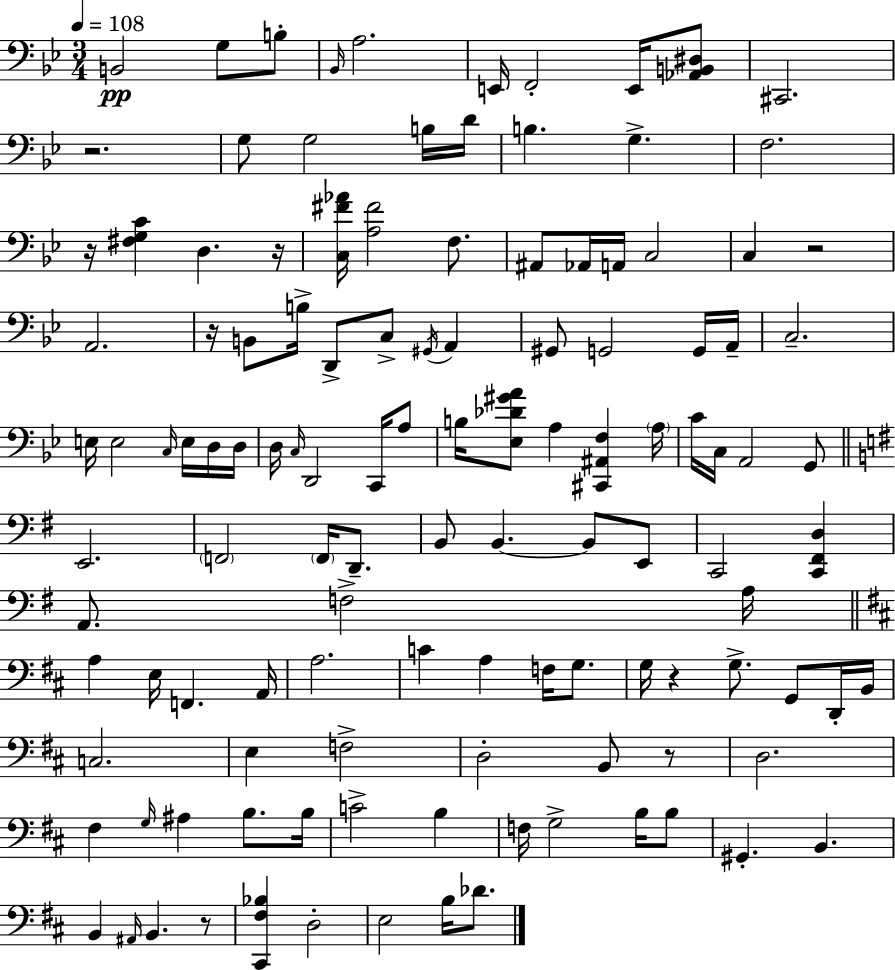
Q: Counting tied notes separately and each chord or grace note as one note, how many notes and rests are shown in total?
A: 121